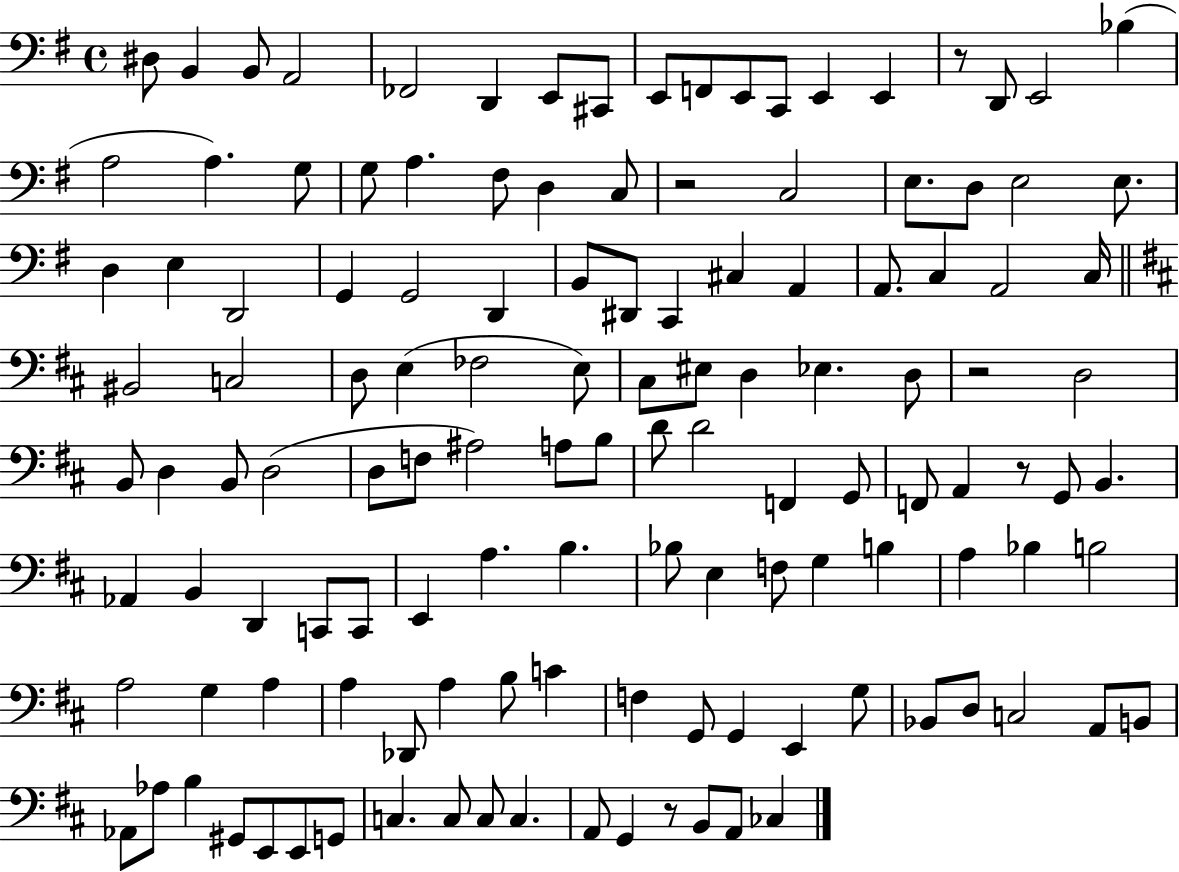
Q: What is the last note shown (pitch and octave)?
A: Cb3